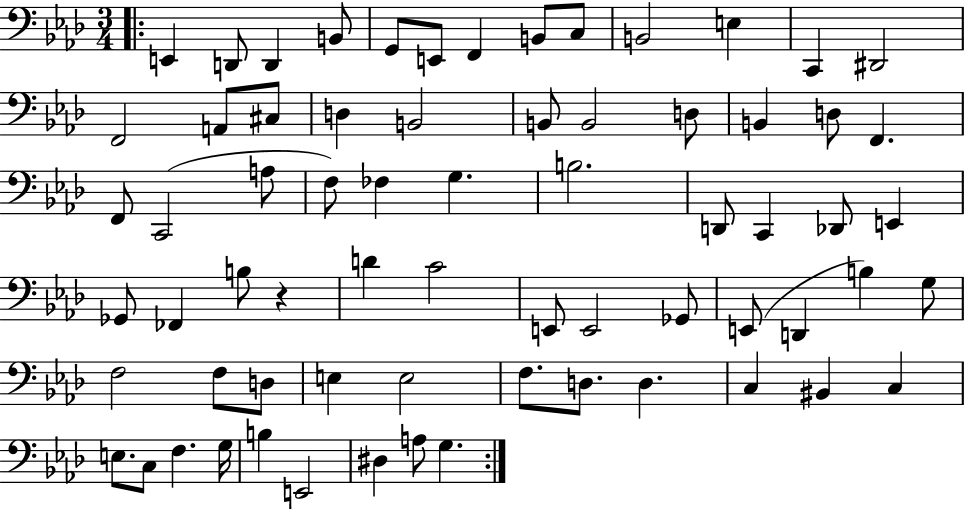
{
  \clef bass
  \numericTimeSignature
  \time 3/4
  \key aes \major
  \repeat volta 2 { \bar ".|:" e,4 d,8 d,4 b,8 | g,8 e,8 f,4 b,8 c8 | b,2 e4 | c,4 dis,2 | \break f,2 a,8 cis8 | d4 b,2 | b,8 b,2 d8 | b,4 d8 f,4. | \break f,8 c,2( a8 | f8) fes4 g4. | b2. | d,8 c,4 des,8 e,4 | \break ges,8 fes,4 b8 r4 | d'4 c'2 | e,8 e,2 ges,8 | e,8( d,4 b4) g8 | \break f2 f8 d8 | e4 e2 | f8. d8. d4. | c4 bis,4 c4 | \break e8. c8 f4. g16 | b4 e,2 | dis4 a8 g4. | }
}